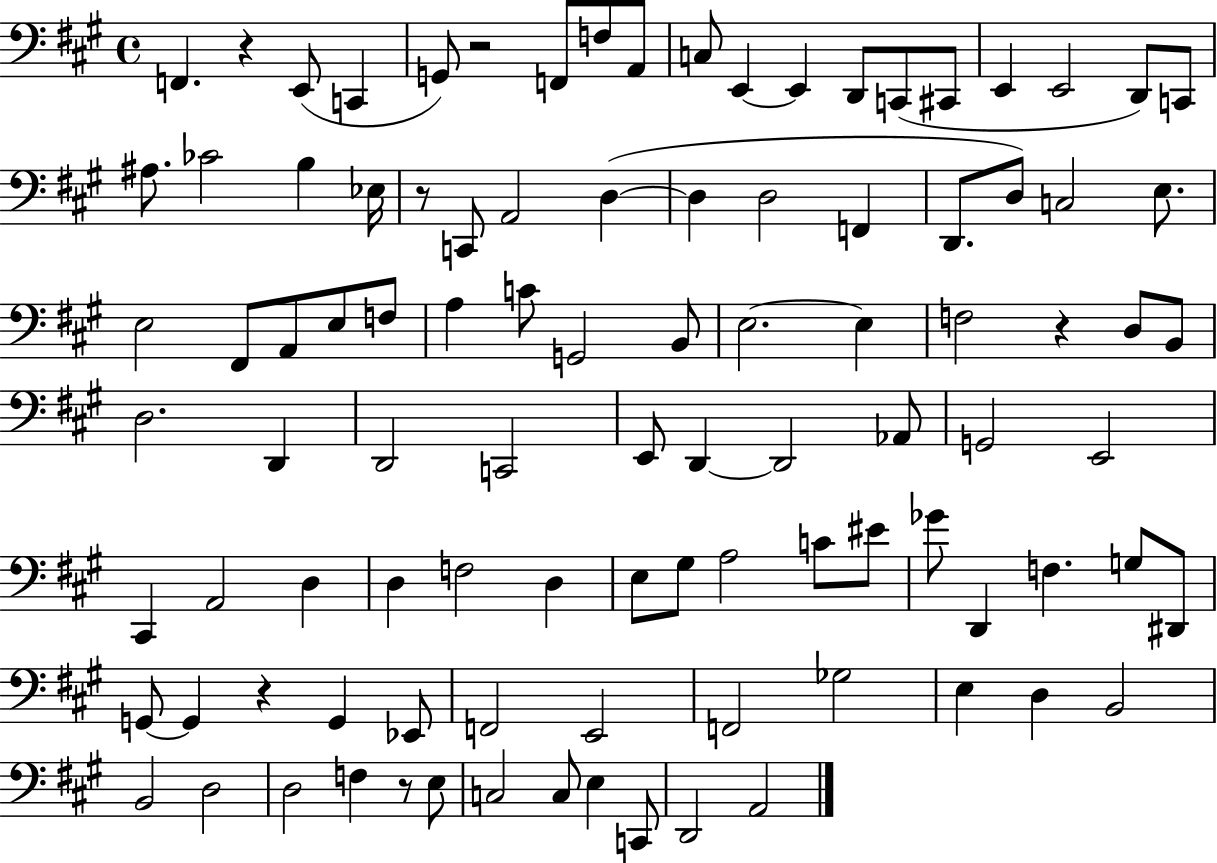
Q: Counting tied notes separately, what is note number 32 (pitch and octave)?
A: E3